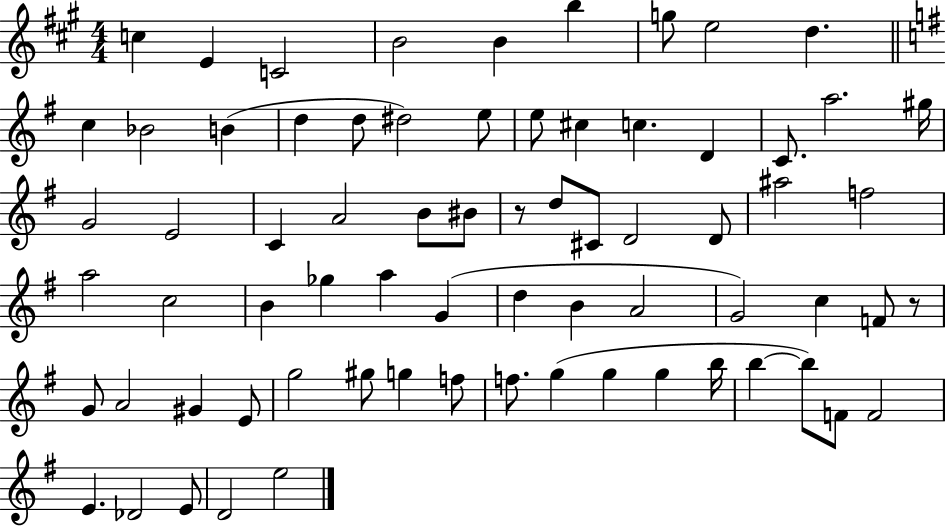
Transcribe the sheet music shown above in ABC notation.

X:1
T:
M:4/4
L:1/8
K:A
=c2 E2 =C4 | B4 B2 b2 | =g e4 d3 ||
K:G
c2 _B4 (=B2 | d2 d ^d4) e | e ^c2 =c3 D2 | C3/2 a6 ^g/2 |
G4 E4 | C2 A4 B ^B | z d ^C D4 D | ^a4 =f4 |
a4 c4 | B2 _g2 a2 (=G2 | d2 B2 A4 | G4) c2 =F z |
G A4 ^G2 E | g4 ^g =g2 =f | =f3/2 (g2 g2 g2 b/2 | b2- b) =F =F4 |
E3 _D4 E | D4 e4 |]